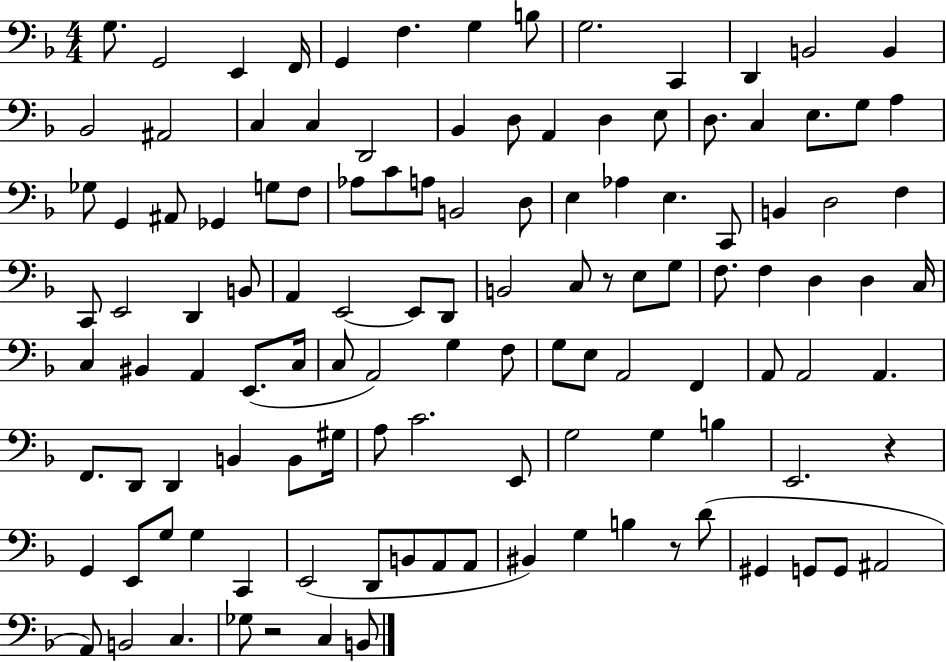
X:1
T:
M:4/4
L:1/8
K:F clef=bass
G,3/2 G,,4 E,,2 F,,/2 | G,,2 F,3 G,2 =B, | G,6 C,,2 | D,,2 =B,,4 =B,,2 |
B,,4 ^A,,4 | C,2 C,2 D,,4 | B,,2 D, A,,2 D,2 E, | D,3/2 C,2 E,3/2 G, A,2 |
_G, =G,,2 ^A,, _G,,2 =G, F, | _A, C =A, =B,,4 D, | E,2 _A,2 E,3 C,, | =B,,2 D,4 F,2 |
C,, E,,4 D,,2 =B,, | A,,2 E,,4- E,, D,, | =B,,4 C, z E, G, | F,3/2 F,2 D,2 D,2 C,/2 |
C,2 ^B,,2 A,,2 (E,,3/2 C,/2 | C, A,,4) G,2 F, | G, E, A,,4 F,,2 | A,, A,,4 A,,3 |
F,,3/2 D,, D,,2 =B,,2 =B,, ^G,/2 | A, C6 E,, | G,4 G,2 =B,2 | E,,6 z2 |
G,,2 E,, G, G,2 C,,2 | (E,,4 D,, =B,, A,, A,, | ^B,,2) G,2 =B,2 z (D | ^G,,2 =G,, =G,, ^A,,4 |
A,,) =B,,4 C,3 | _G, z4 C,2 =B,, |]